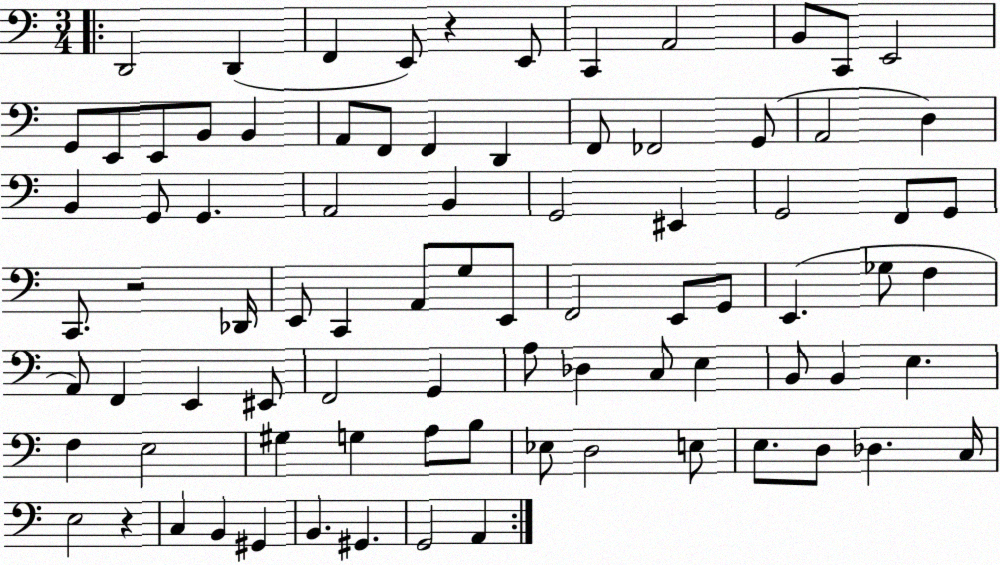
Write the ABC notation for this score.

X:1
T:
M:3/4
L:1/8
K:C clef=bass
|: D,,4 (D,,2 | F,,2 E,,) z2 E,, | C,,2 A,,4 | B,, C,, E,,4 |
G,, E,, E,, B,, B,,2 | A,, F,, F,,2 D,,2 | F,, _F,,4 (G,, | A,,4 D,2) |
B,,2 G,, G,,3 | A,,4 B,,2 | G,,4 ^E,,2 | G,,4 F,, G,, |
C,,3/2 z4 _D,,/2 | E,, C,,2 A,, G, E,, | F,,4 E,, G,, | (E,,3 _G, F,2 |
A,,) F,,2 E,,2 ^E,, | F,,4 G,,2 | A, _D,2 C, E,2 | B,, B,,2 E,3 |
F,2 E,4 | ^G,2 =G,2 A, B, | _E, D,4 =E, | E,3/2 D, _D,3 C,/2 |
E,4 z2 | C,2 B,,2 ^G,,2 | B,,3 ^G,,3 | G,,4 A,,2 :|